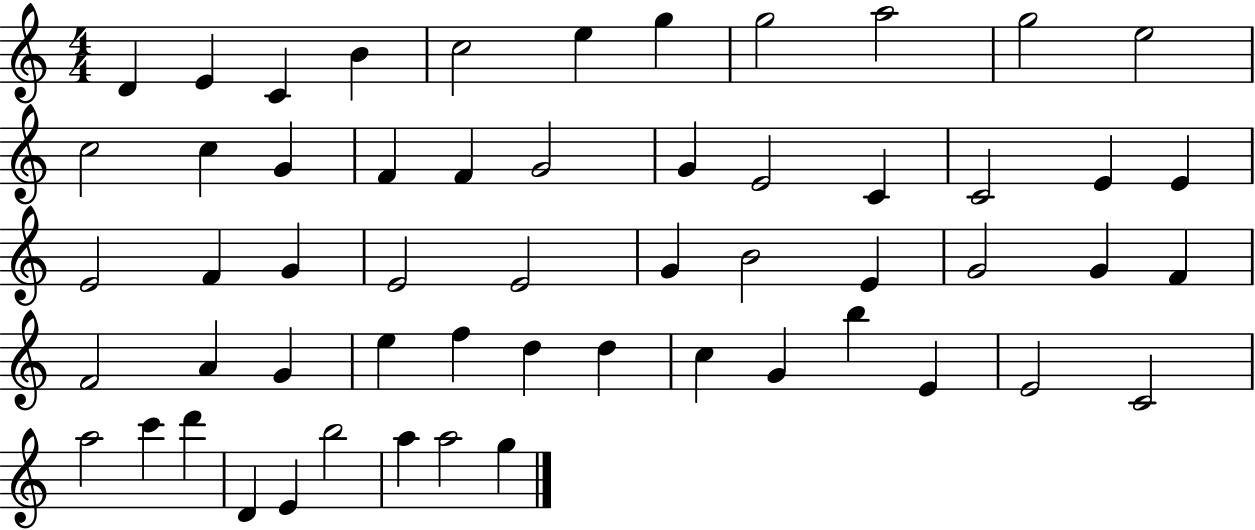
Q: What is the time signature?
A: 4/4